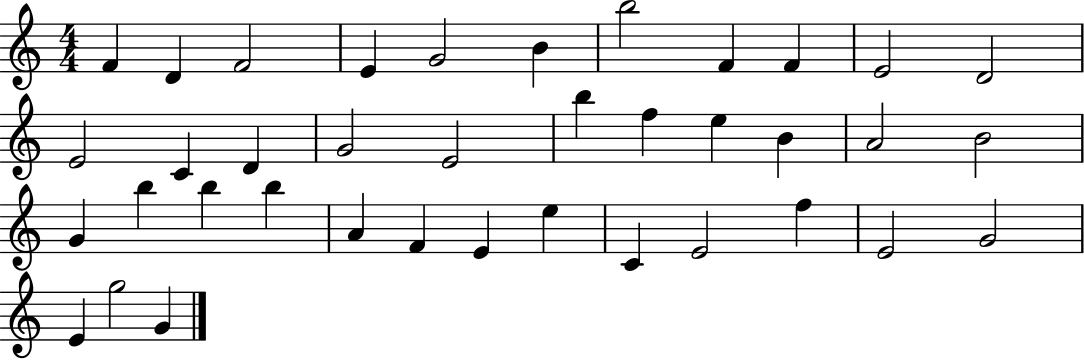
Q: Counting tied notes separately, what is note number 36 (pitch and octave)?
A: E4